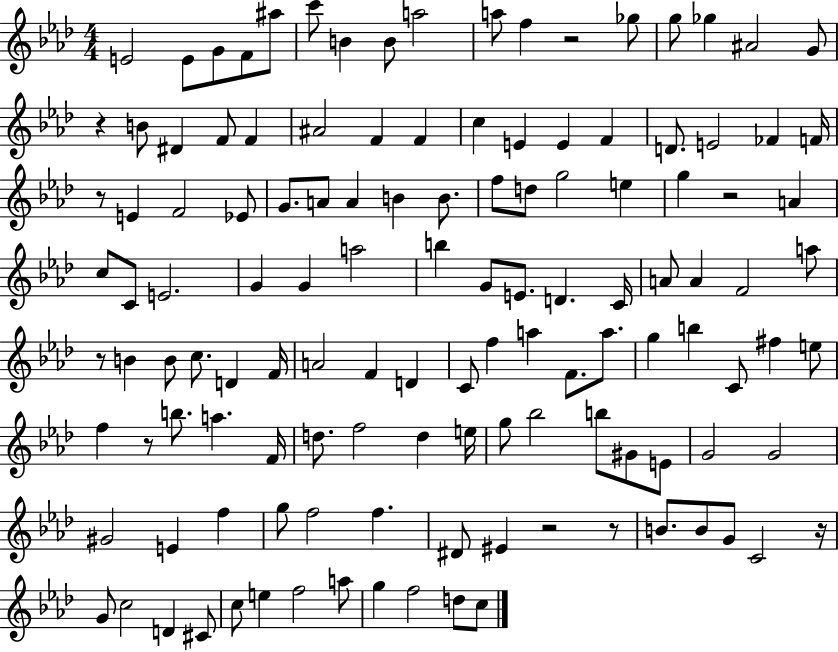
{
  \clef treble
  \numericTimeSignature
  \time 4/4
  \key aes \major
  e'2 e'8 g'8 f'8 ais''8 | c'''8 b'4 b'8 a''2 | a''8 f''4 r2 ges''8 | g''8 ges''4 ais'2 g'8 | \break r4 b'8 dis'4 f'8 f'4 | ais'2 f'4 f'4 | c''4 e'4 e'4 f'4 | d'8. e'2 fes'4 f'16 | \break r8 e'4 f'2 ees'8 | g'8. a'8 a'4 b'4 b'8. | f''8 d''8 g''2 e''4 | g''4 r2 a'4 | \break c''8 c'8 e'2. | g'4 g'4 a''2 | b''4 g'8 e'8. d'4. c'16 | a'8 a'4 f'2 a''8 | \break r8 b'4 b'8 c''8. d'4 f'16 | a'2 f'4 d'4 | c'8 f''4 a''4 f'8. a''8. | g''4 b''4 c'8 fis''4 e''8 | \break f''4 r8 b''8. a''4. f'16 | d''8. f''2 d''4 e''16 | g''8 bes''2 b''8 gis'8 e'8 | g'2 g'2 | \break gis'2 e'4 f''4 | g''8 f''2 f''4. | dis'8 eis'4 r2 r8 | b'8. b'8 g'8 c'2 r16 | \break g'8 c''2 d'4 cis'8 | c''8 e''4 f''2 a''8 | g''4 f''2 d''8 c''8 | \bar "|."
}